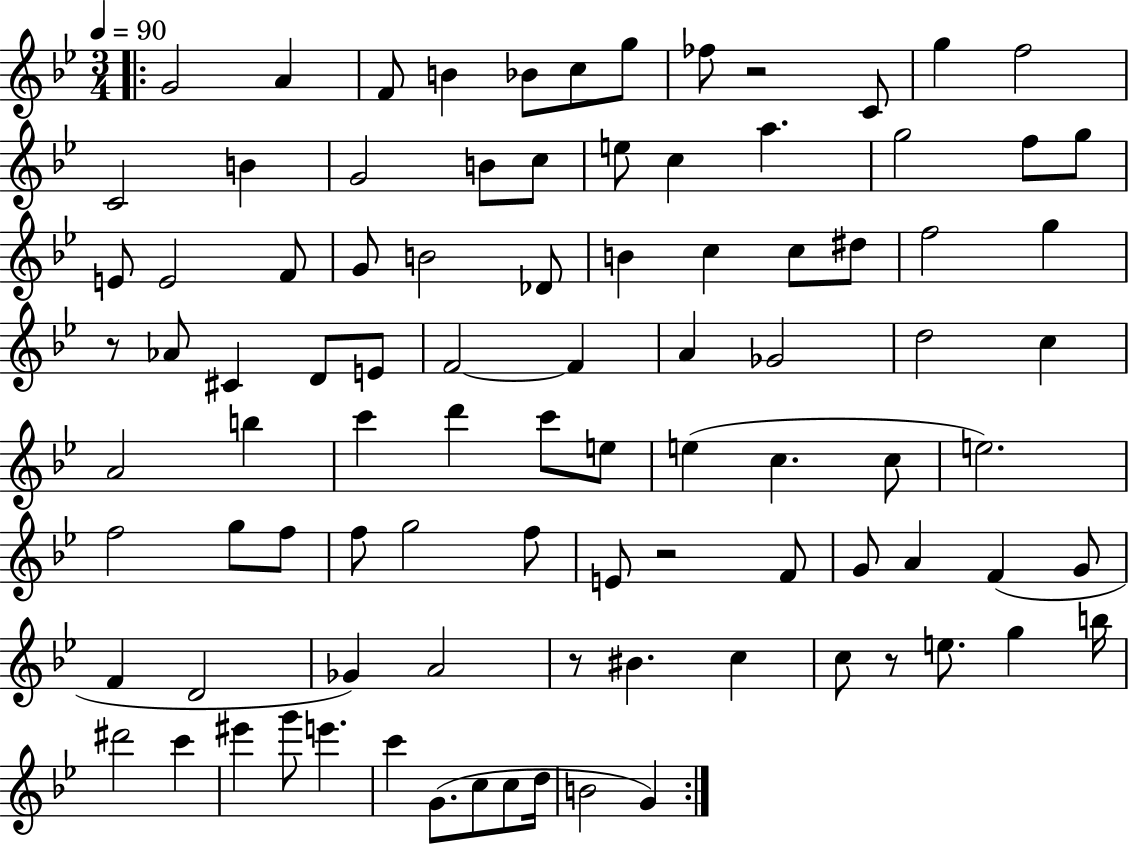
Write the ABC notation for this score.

X:1
T:
M:3/4
L:1/8
Q:1/4=90
K:Bb
|: G4 A2 | F =B2 _B c g | _f z4 C | g2 f4 |
C4 =B2 | G4 =B c | =e c2 a3 | g4 f g |
=E =E4 F | G =B4 _D | =B2 c2 c ^d | f4 g2 |
z _A ^C2 D =E | F4- F2 | A2 _G4 | d4 c2 |
A4 =b2 | c'2 d'2 c' =e | (=e2 c3 c | =e6) |
f4 g f | f g4 f | =E z4 F | G A2 (F2 G |
F2 D4 | _G2) A4 | z ^B3 c2 | c z =e3/2 g2 =b/2 |
^d'4 c'2 | ^e'2 g' =e'3 | c'2 (G3/2 c c d/2 | =B4 G2) :|